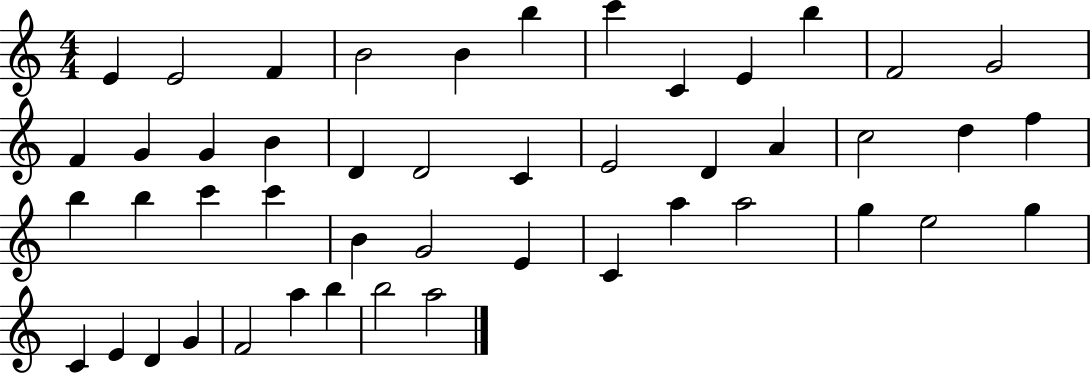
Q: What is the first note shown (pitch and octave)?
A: E4